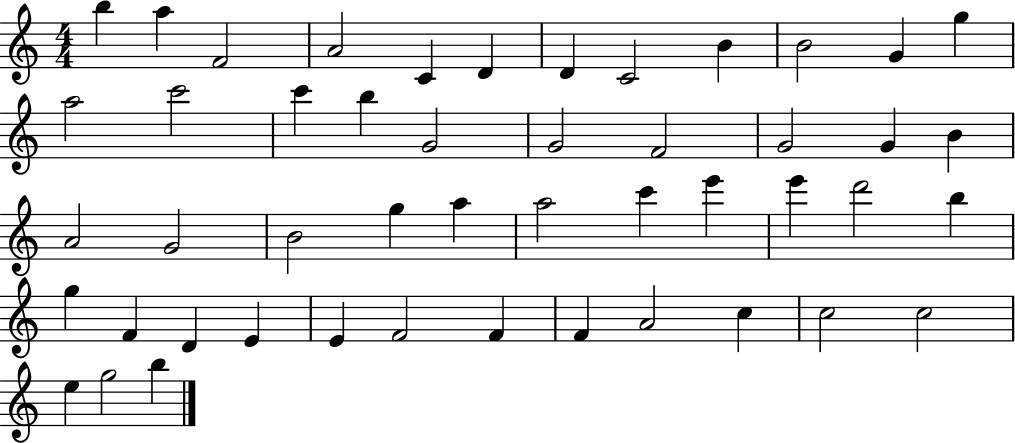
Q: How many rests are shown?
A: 0